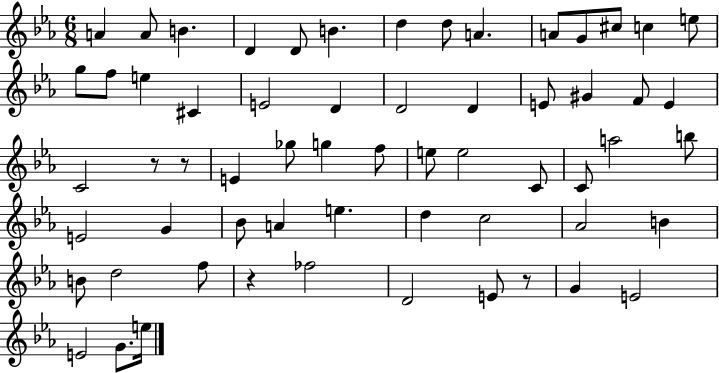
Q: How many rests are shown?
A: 4